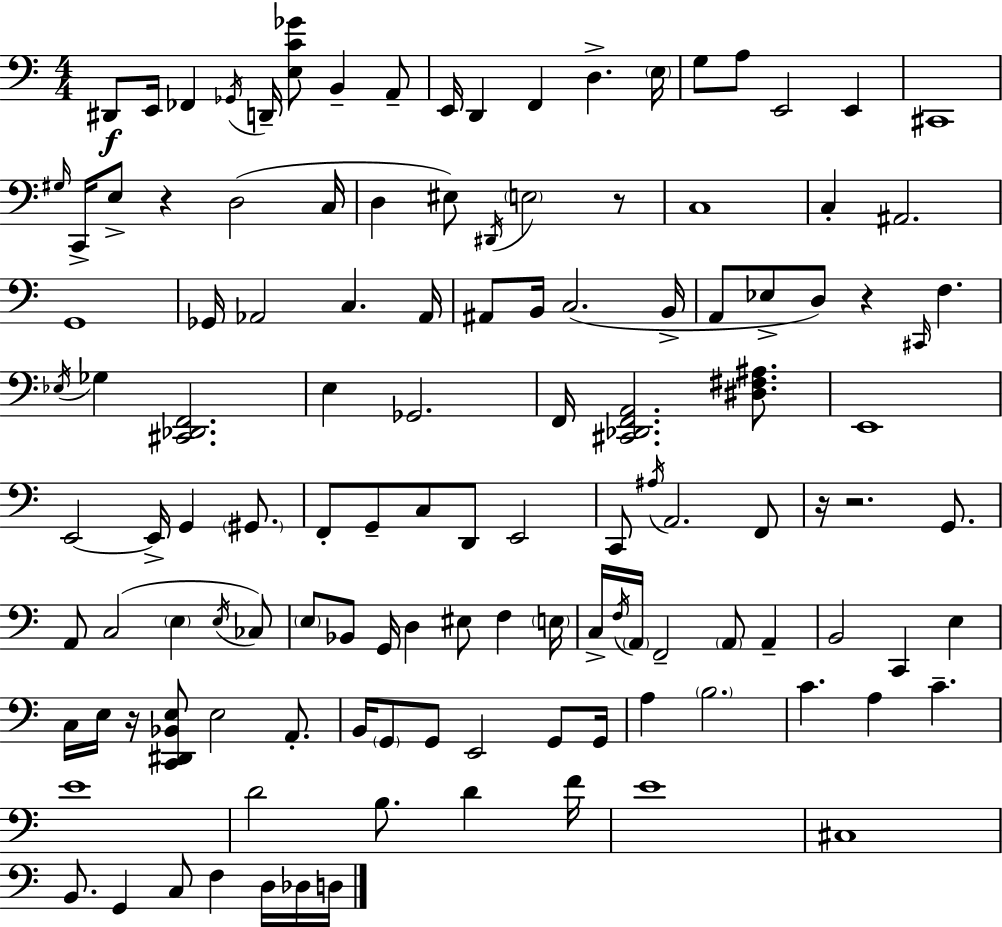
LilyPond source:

{
  \clef bass
  \numericTimeSignature
  \time 4/4
  \key a \minor
  dis,8\f e,16 fes,4 \acciaccatura { ges,16 } d,16-- <e c' ges'>8 b,4-- a,8-- | e,16 d,4 f,4 d4.-> \parenthesize e16 | g8 a8 e,2 e,4 | cis,1 | \break \grace { gis16 } c,16-> e8-> r4 d2( c16 | d4 eis8) \acciaccatura { dis,16 } \parenthesize e2 r8 | c1 | c4-. ais,2. | \break g,1 | ges,16 aes,2 c4. aes,16 | ais,8 b,16 c2.( b,16-> | a,8 ees8-> d8) r4 \grace { cis,16 } f4. | \break \acciaccatura { ees16 } ges4 <cis, des, f,>2. | e4 ges,2. | f,16 <cis, des, f, a,>2. <dis fis ais>8. | e,1 | \break e,2~ e,16-> g,4 \parenthesize gis,8. | f,8-. g,8-- c8 d,8 e,2 | c,8 \acciaccatura { ais16 } a,2. f,8 | r16 r2. g,8. | \break a,8 c2( \parenthesize e4 \acciaccatura { e16 } ces8) | \parenthesize e8 bes,8 g,16 d4 eis8 f4 \parenthesize e16 | c16-> \acciaccatura { f16 } \parenthesize a,16 f,2-- \parenthesize a,8 a,4-- | b,2 c,4 e4 | \break c16 e16 r16 <c, dis, bes, e>8 e2 a,8.-. | b,16 \parenthesize g,8 g,8 e,2 g,8 g,16 | a4 \parenthesize b2. | c'4. a4 c'4.-- | \break e'1 | d'2 b8. d'4 f'16 | e'1 | cis1 | \break b,8. g,4 c8 f4 d16 des16 d16 | \bar "|."
}